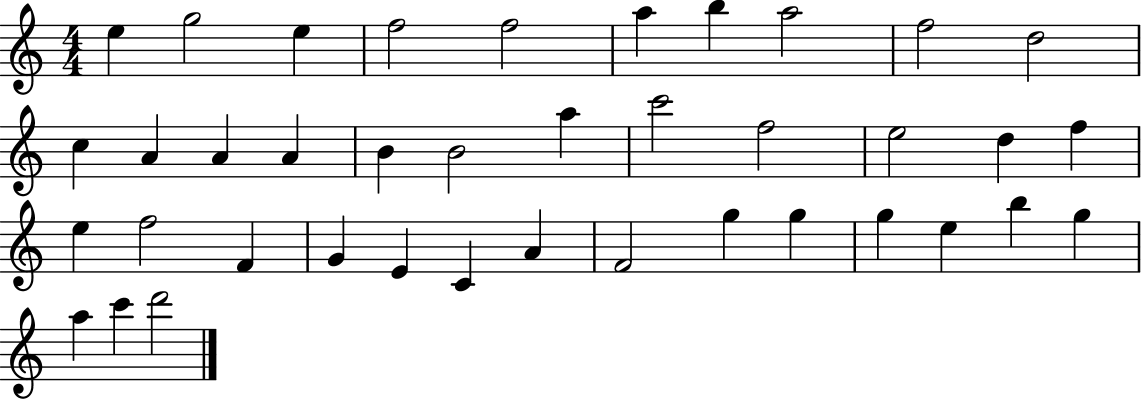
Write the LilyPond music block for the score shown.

{
  \clef treble
  \numericTimeSignature
  \time 4/4
  \key c \major
  e''4 g''2 e''4 | f''2 f''2 | a''4 b''4 a''2 | f''2 d''2 | \break c''4 a'4 a'4 a'4 | b'4 b'2 a''4 | c'''2 f''2 | e''2 d''4 f''4 | \break e''4 f''2 f'4 | g'4 e'4 c'4 a'4 | f'2 g''4 g''4 | g''4 e''4 b''4 g''4 | \break a''4 c'''4 d'''2 | \bar "|."
}